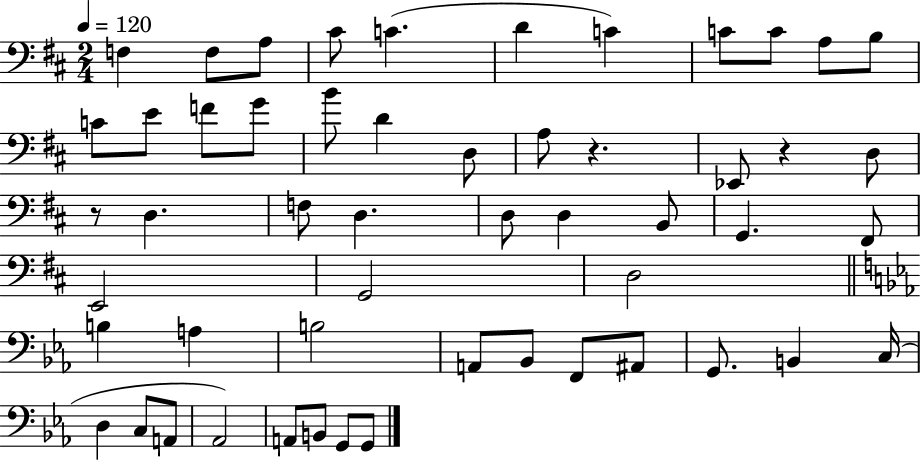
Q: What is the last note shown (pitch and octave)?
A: G2